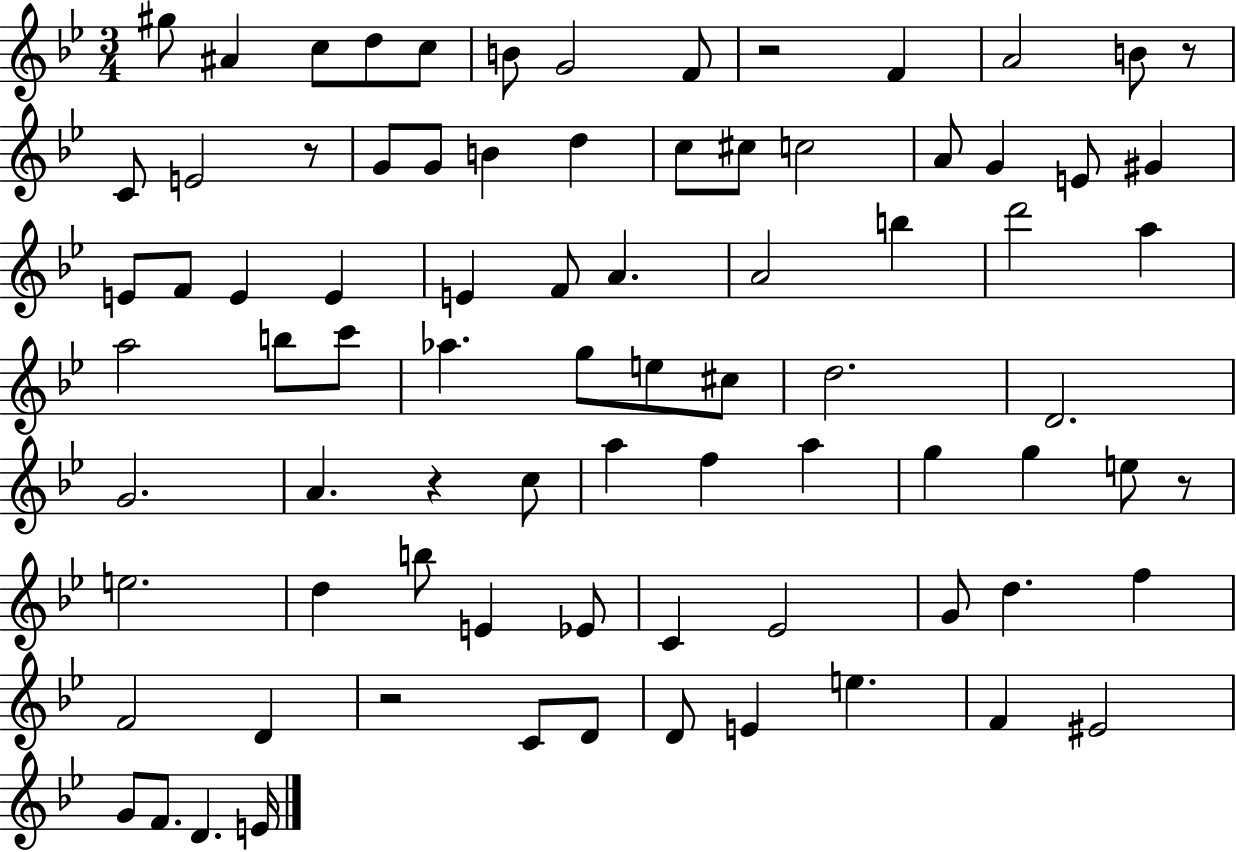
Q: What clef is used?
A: treble